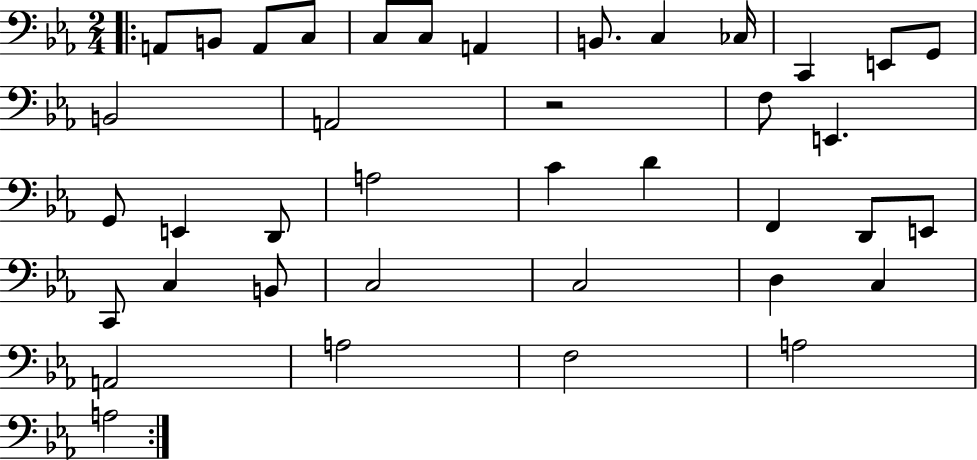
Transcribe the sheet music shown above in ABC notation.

X:1
T:
M:2/4
L:1/8
K:Eb clef=bass
|: =A,, =B,, =A,, C, | C, C, =A,,2 | =B,,3/2 C,2 _C,/2 | C,,2 =E,, G,, |
=B,,4 | =A,,4 | z4 | F, =E,,3 |
G,, =E,,2 D,, | =A,4 | C2 D2 | F,,2 D,, =E,, |
C,, C,2 =B,, | C,4 | C,4 | D,2 C,2 |
=A,,4 | =A,4 | F,4 | =A,4 |
=A,4 :|